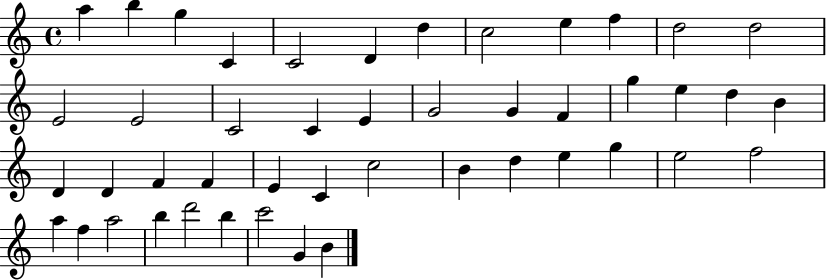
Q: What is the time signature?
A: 4/4